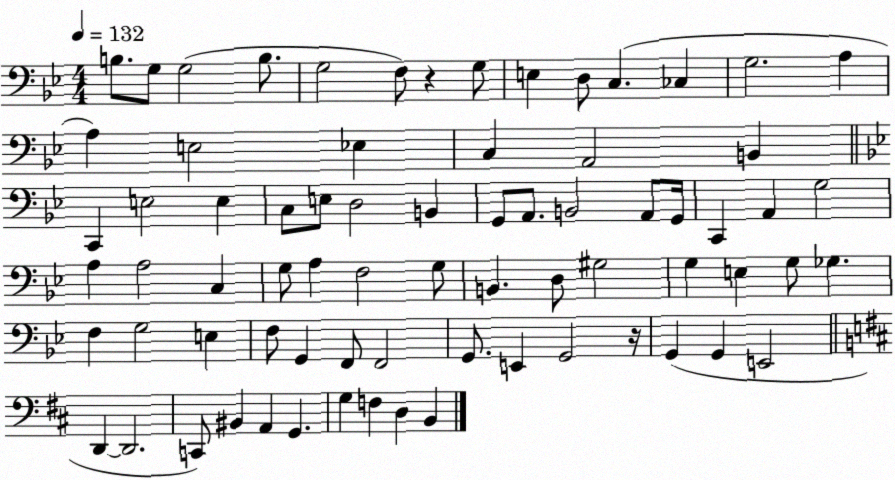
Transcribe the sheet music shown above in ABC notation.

X:1
T:
M:4/4
L:1/8
Q:1/4=132
K:Bb clef=bass
=B,3/2 G, (G,4 =B,3/2 | G,4 F,) z2 G, | =E,2 D, (C,3 _C,2 | G,6 A,2 |
A,2) =E,4 _E,2 | C,2 A,,4 =B,,2 ||
K:Bb clef=bass
C,,2 =E,4 =E,2 | C, =E, D,4 =B,,2 | G,, A,,3/2 =B,,4 A,, G,,/2 | C,,2 A,,2 G,4 |
A,2 A,4 C,2 | G, A,2 F,4 G, | =B,,3 D, ^G,4 | G,2 =E,2 G, _G,3 |
F,2 G,4 =E,2 | F, G,,2 F,, F,,4 | G,,3/2 =E,,2 G,,4 z/2 | (G,,2 G,,2 =E,,4 ||
K:D clef=bass
D,,2- D,,6 | =C,,) ^B,,2 A,,2 G,,3 | G,2 =F,2 D,2 B,,2 |]